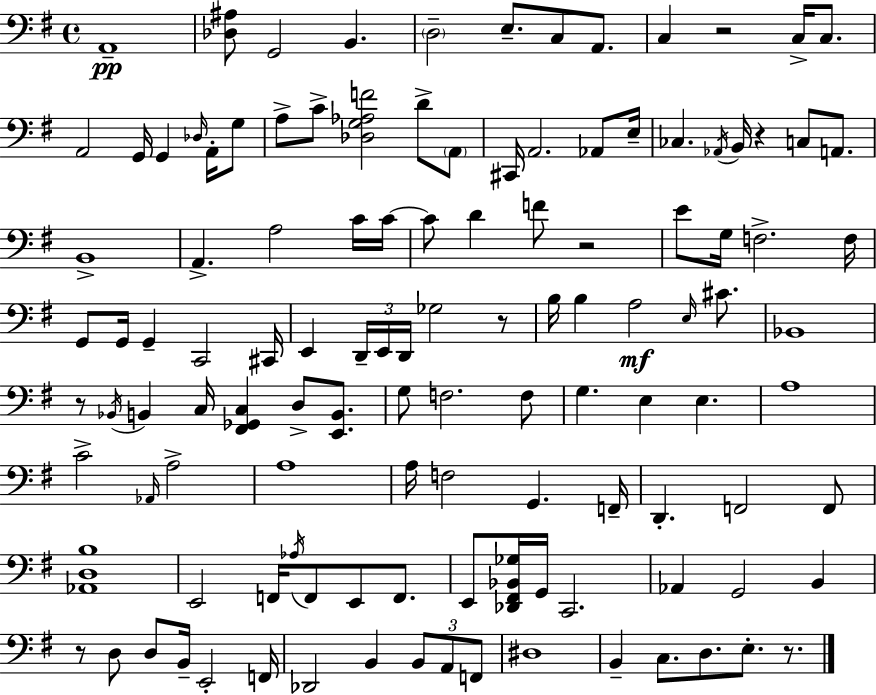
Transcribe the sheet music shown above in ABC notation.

X:1
T:
M:C
L:1/8
K:Em clef=bass
!pp!!tenuto!A,,8 | [_D,^A,] G,,4 B,,3 | !tenuto!D,4 !tenuto!E,3/2 C, A,,3/2 | C,2 z4 !accent!C,/2 C,3/2 |
A,,4 G,,/2 G,,2 {_D,/2} .A,,/2 G, | !accent!A, !accent!C [_D,G,_A,=F]4 !accent!=D =A,, | ^C,,/2 A,,6 _A,, !tenuto!E,/2 | _C,3 {/_A,,/2} B,,/2 z2 =C, =A,,3/2 |
!accent!B,,8 | !accent!A,,3 A,4 C/2 C/2- | C D2 =F z4 | E G,/2 !accent!=F,6 =F,/2 |
G,, G,,/2 !tenuto!G,,2 C,,4 ^C,,/2 | E,,2 (3!tenuto!D,,/2 E,,/2 D,,/2 _G,4 z | B,/2 B,2 !mf!A,4 {E,/2} ^C3/2 | _B,,8 |
z {/_B,,/2} =B,,2 C,/2 [F,,_G,,C,]2 !accent!D, [E,,=B,,]3/2 | G, =F,6 =F, | G,3 E,2 E,3 | A,8 |
!accent!C4 {_A,,/2} !accent!=A,4 | A,8 | A,/2 =F,4 G,,3 !tenuto!=F,,/2 | .D,,3 =F,,4 =F,, |
[_A,,D,B,]8 | E,,4 =F,,/2 {/_A,/2} =F,, E,, =F,,3/2 | E,, [_D,,F,,_B,,_G,]/2 =G,,/2 C,,6 | _A,,2 G,,4 B,,2 |
z D, D, !tenuto!B,,/2 .E,,4 =F,,/2 | _D,,4 B,,2 (3B,, A,, =F,, | ^D,8 | !tenuto!B,,2 C,3/2 D,3/2 .E,3/2 z3/2 |]